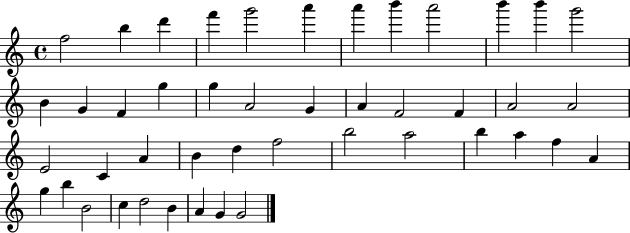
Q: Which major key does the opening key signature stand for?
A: C major